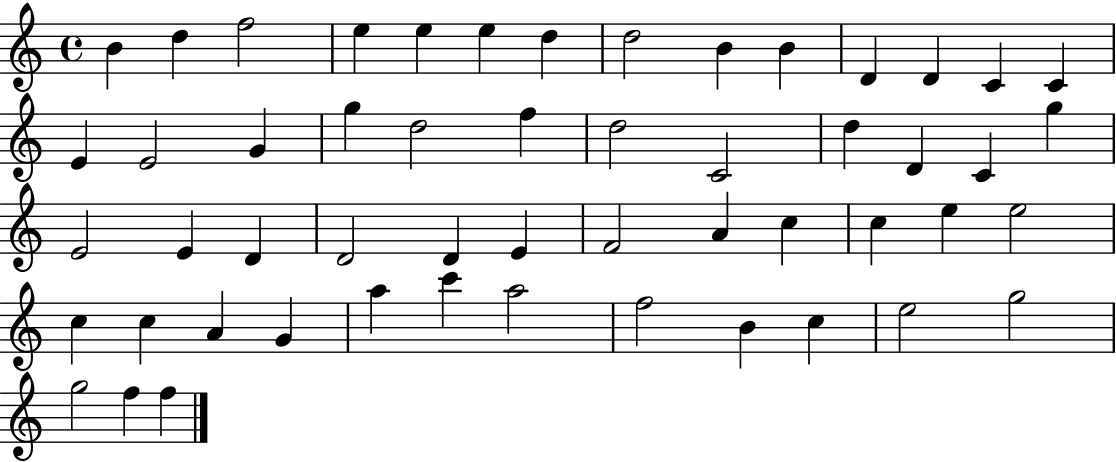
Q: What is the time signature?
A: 4/4